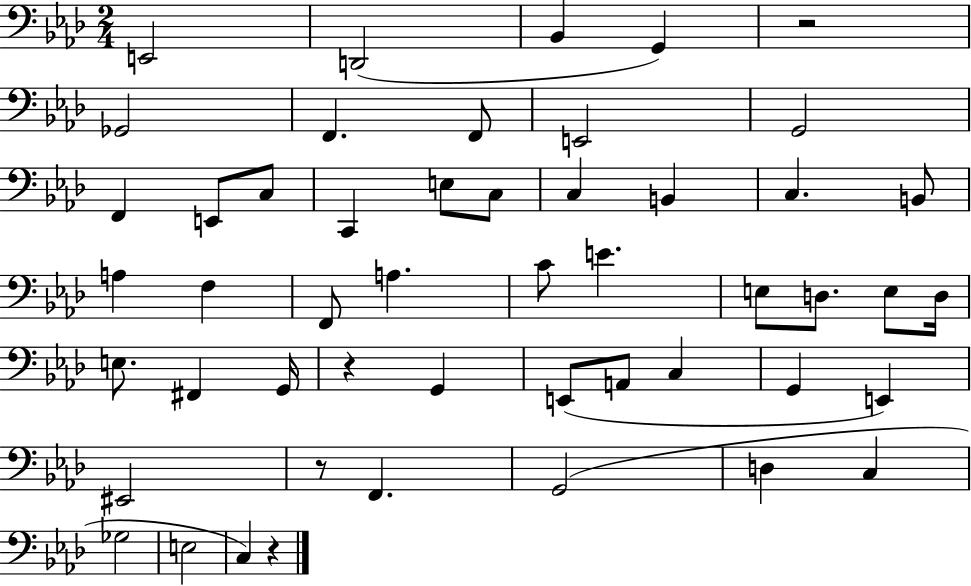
X:1
T:
M:2/4
L:1/8
K:Ab clef=bass
=E,,4 | (=D,,4 | B,,2 G,,2) | z4 |
_G,,4 | F,,3 F,, | =E,,4 | G,,4 |
F,,2 =E,, C, | C,,2 =E, C, | C,2 =B,,2 | C,3 =B,, |
=A,2 F,2 | F,, =A,3 | C =E3 | =E, =D,3/2 =E, =D,/2 |
=E,3/2 ^F,,2 G,,/2 | z2 G,,2 | (=E,, =A,, C,2 | G,,2 =E,,2) |
^E,,4 | z F,,3 | (G,,4 | =D,2 C,2 |
_G,4 | =E,4 | C,2) z2 |]